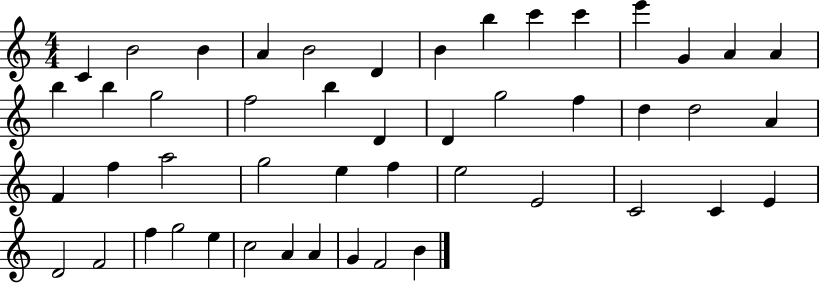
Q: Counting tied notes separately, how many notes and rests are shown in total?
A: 48